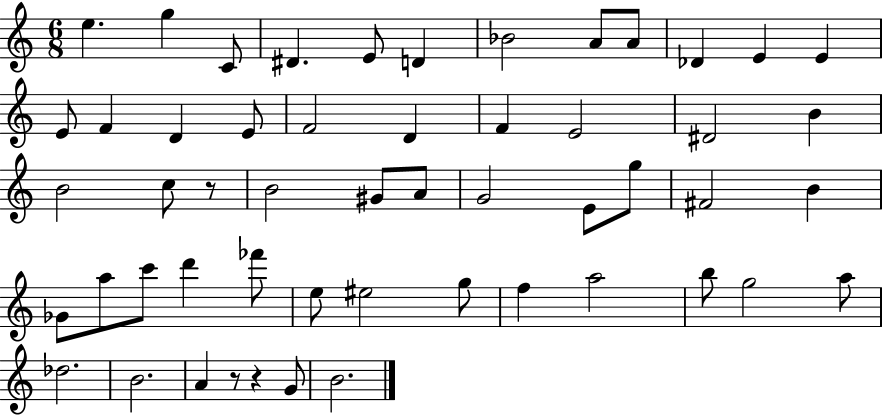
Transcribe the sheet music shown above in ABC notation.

X:1
T:
M:6/8
L:1/8
K:C
e3 g2 C | ^D3 E =D2 | _B4 A A | _D2 E2 E2 |
E F2 D2 E | F4 D2 | F2 E4 | ^D4 B2 |
B4 c z | B4 ^G A | G4 E g | ^F4 B2 |
_G a c' d'2 _f' | e ^e4 g | f2 a4 | b g4 a |
_d6 | B6 | A2 z z2 G | B6 |]